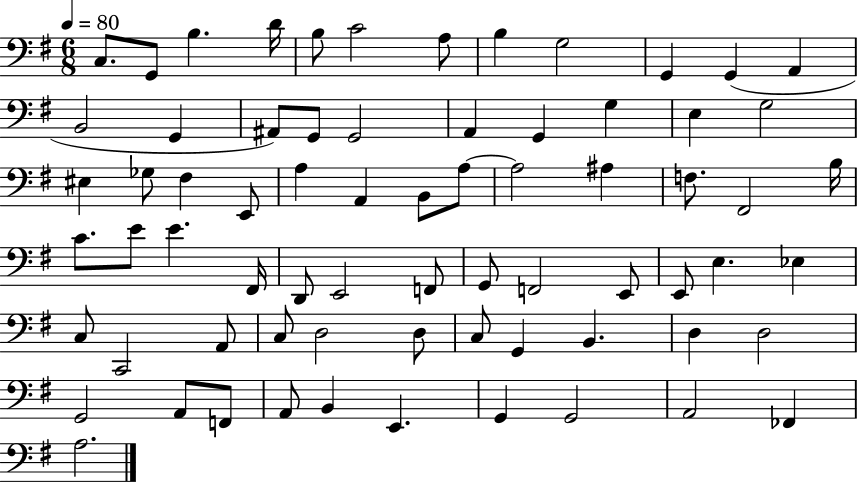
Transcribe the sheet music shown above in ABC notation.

X:1
T:
M:6/8
L:1/8
Q:1/4=80
K:G clef=bass
C,3/2 G,, B,3 D/2 | B, C4 A, | B,2 G,4 | G,,2 (G,,2 A,,2 |
B,,4 G,,2 | ^A,,) G,, G,,4 | A,,2 G,,2 G,2 | E,2 G,4 |
^E,2 _G, F,2 =E,, | A,2 A,,2 B,, A,- | A,4 ^A,2 | =F,3/2 ^F,,4 B,/2 |
C3/2 E E3 F,,/2 | D,, E,,4 =F,, | G,, =F,,4 E,, | E,, E,3 _E,2 |
C, C,,4 A,, | C, D,4 D, | C, G,,2 B,,3 | D,2 D,4 |
G,,4 A,, =F,, | A,, B,,2 E,,3 | G,,2 G,,4 | A,,4 _F,,2 |
A,6 |]